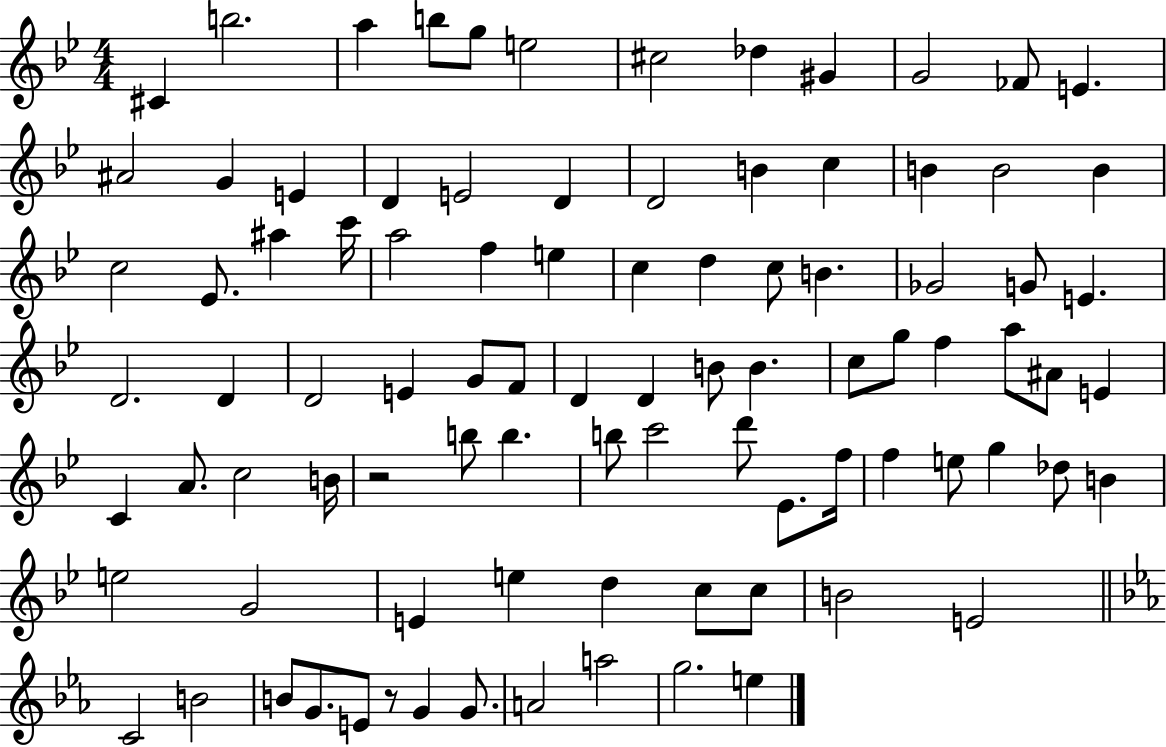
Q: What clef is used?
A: treble